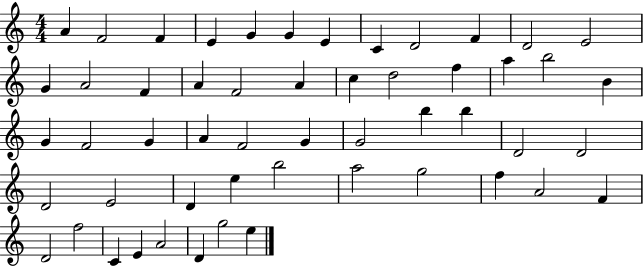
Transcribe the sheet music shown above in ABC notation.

X:1
T:
M:4/4
L:1/8
K:C
A2 F4 F2 | E2 G2 G2 E2 | C2 D4 F2 | D4 E4 |
G2 A4 F2 | A2 F4 A2 | c2 d4 f2 | a2 b4 B2 |
G2 F4 G2 | A2 F4 G2 | G4 b2 b2 | D4 D4 |
D4 E4 | D2 e2 b4 | a4 g4 | f2 A4 F2 |
D4 f4 | C2 E2 A4 | D2 g4 e2 |]